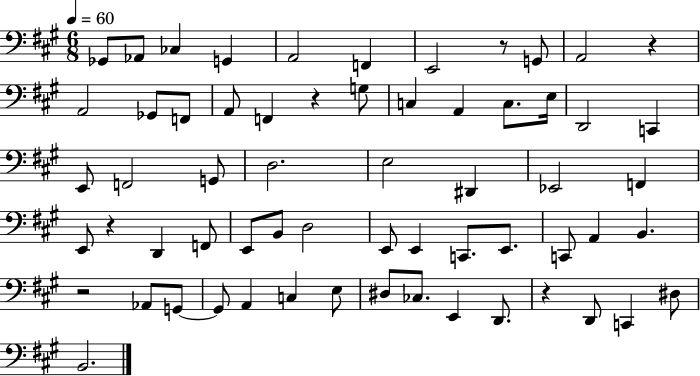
{
  \clef bass
  \numericTimeSignature
  \time 6/8
  \key a \major
  \tempo 4 = 60
  ges,8 aes,8 ces4 g,4 | a,2 f,4 | e,2 r8 g,8 | a,2 r4 | \break a,2 ges,8 f,8 | a,8 f,4 r4 g8 | c4 a,4 c8. e16 | d,2 c,4 | \break e,8 f,2 g,8 | d2. | e2 dis,4 | ees,2 f,4 | \break e,8 r4 d,4 f,8 | e,8 b,8 d2 | e,8 e,4 c,8. e,8. | c,8 a,4 b,4. | \break r2 aes,8 g,8~ | g,8 a,4 c4 e8 | dis8 ces8. e,4 d,8. | r4 d,8 c,4 dis8 | \break b,2. | \bar "|."
}